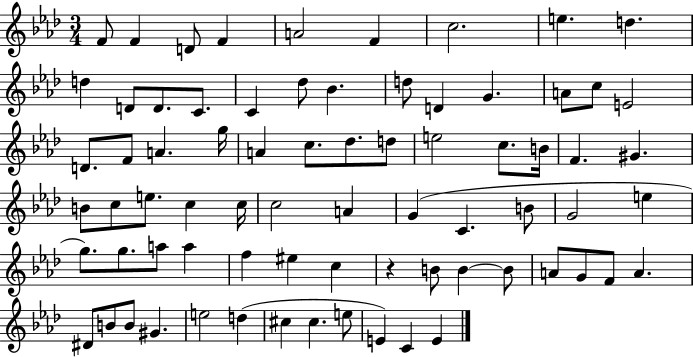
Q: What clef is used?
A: treble